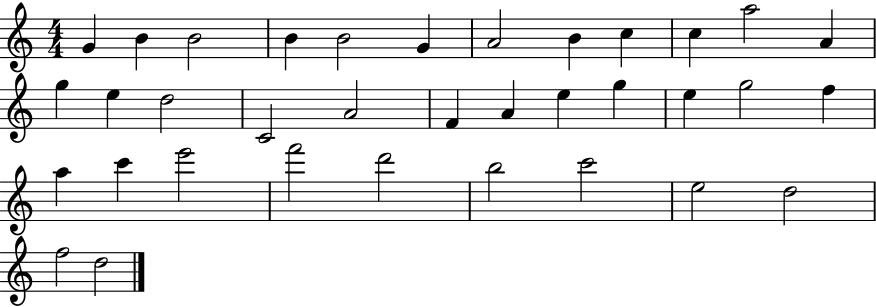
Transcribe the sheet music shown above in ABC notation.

X:1
T:
M:4/4
L:1/8
K:C
G2 B2 B4 | B2 B4 G2 | A4 B2 c2 | c2 a4 A2 |
g2 e2 d4 | C4 A4 | F2 A2 e2 g2 | e2 g4 f2 |
a2 c'2 e'4 | f'4 d'4 | b4 c'4 | e4 d4 |
f4 d4 |]